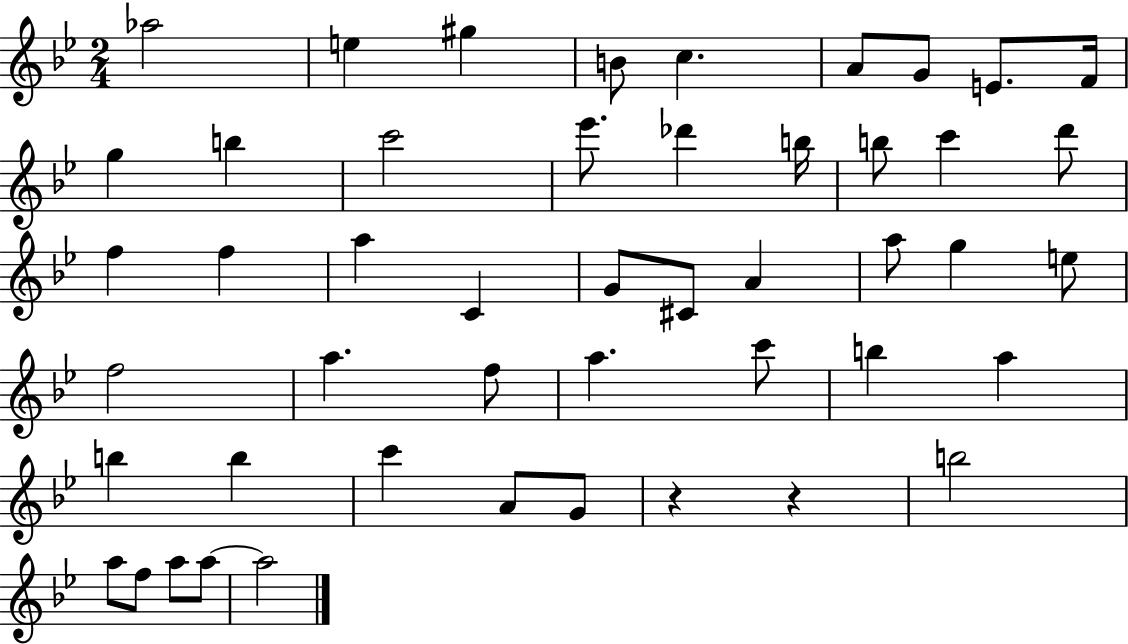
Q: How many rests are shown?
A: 2